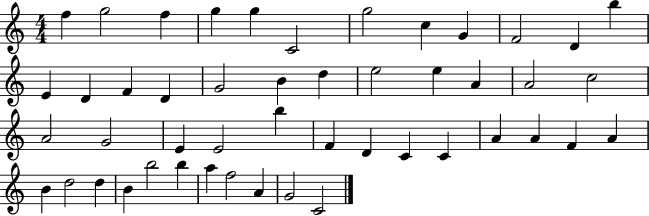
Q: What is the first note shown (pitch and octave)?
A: F5